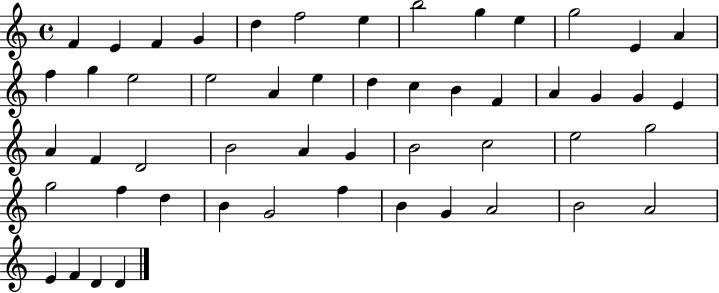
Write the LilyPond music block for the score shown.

{
  \clef treble
  \time 4/4
  \defaultTimeSignature
  \key c \major
  f'4 e'4 f'4 g'4 | d''4 f''2 e''4 | b''2 g''4 e''4 | g''2 e'4 a'4 | \break f''4 g''4 e''2 | e''2 a'4 e''4 | d''4 c''4 b'4 f'4 | a'4 g'4 g'4 e'4 | \break a'4 f'4 d'2 | b'2 a'4 g'4 | b'2 c''2 | e''2 g''2 | \break g''2 f''4 d''4 | b'4 g'2 f''4 | b'4 g'4 a'2 | b'2 a'2 | \break e'4 f'4 d'4 d'4 | \bar "|."
}